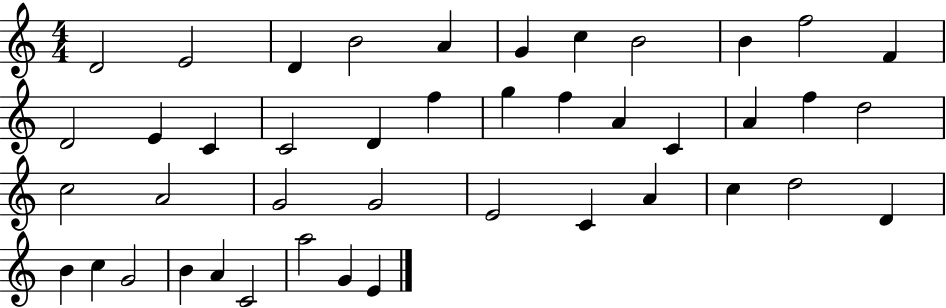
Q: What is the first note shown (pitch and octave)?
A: D4